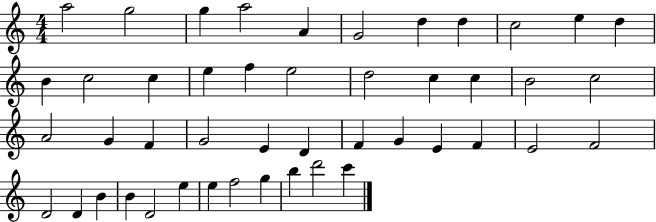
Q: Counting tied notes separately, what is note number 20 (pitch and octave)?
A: C5